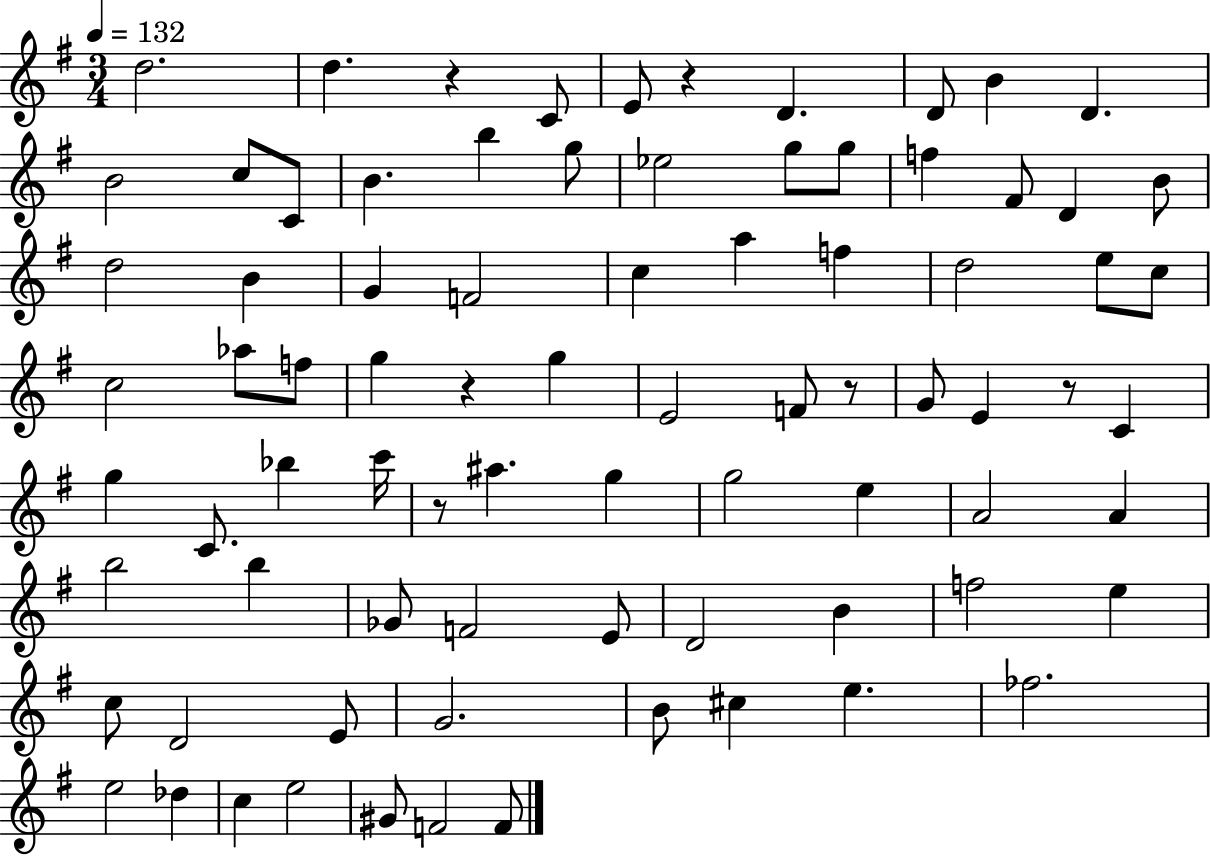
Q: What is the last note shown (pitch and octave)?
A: F4